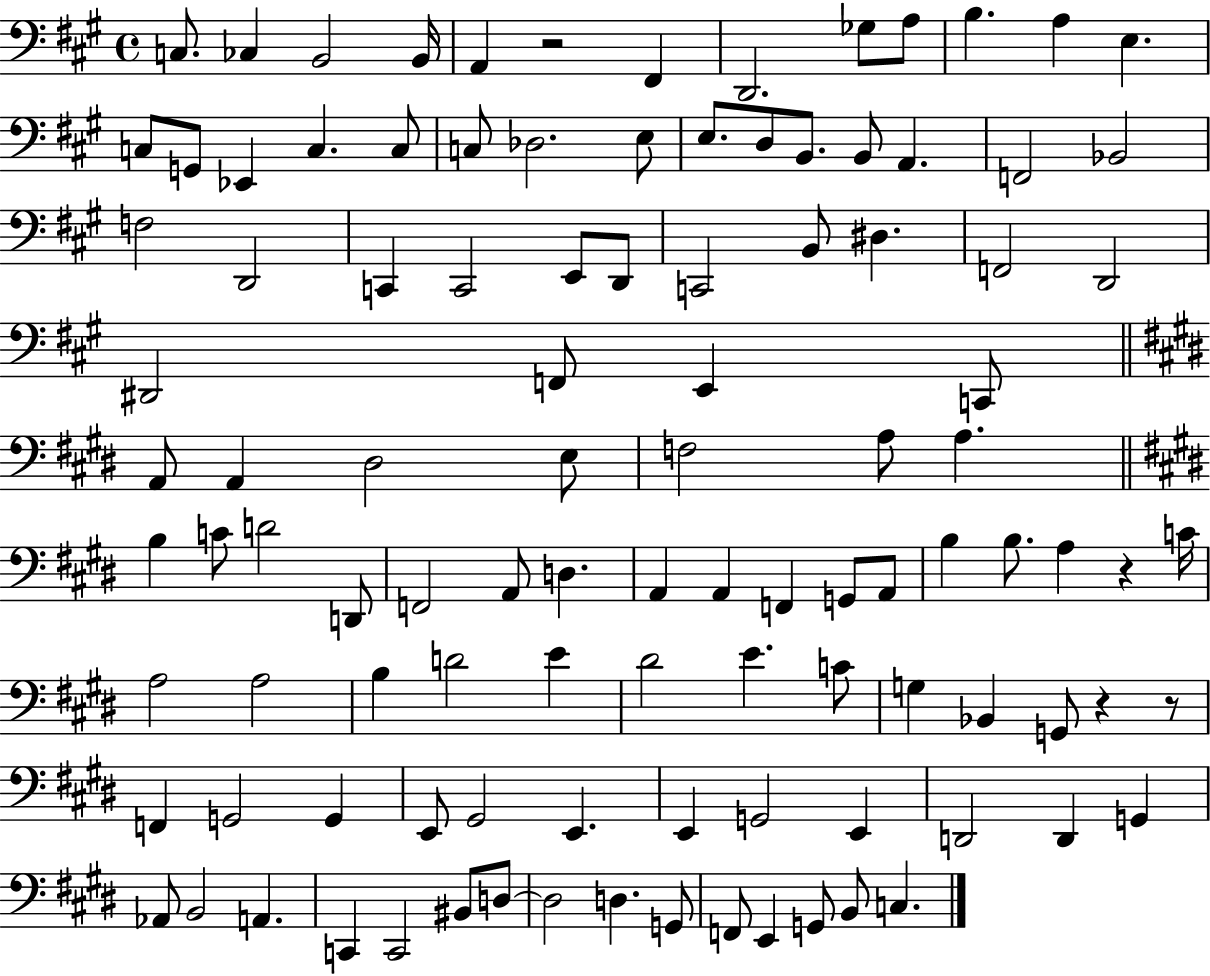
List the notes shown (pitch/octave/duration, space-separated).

C3/e. Cb3/q B2/h B2/s A2/q R/h F#2/q D2/h. Gb3/e A3/e B3/q. A3/q E3/q. C3/e G2/e Eb2/q C3/q. C3/e C3/e Db3/h. E3/e E3/e. D3/e B2/e. B2/e A2/q. F2/h Bb2/h F3/h D2/h C2/q C2/h E2/e D2/e C2/h B2/e D#3/q. F2/h D2/h D#2/h F2/e E2/q C2/e A2/e A2/q D#3/h E3/e F3/h A3/e A3/q. B3/q C4/e D4/h D2/e F2/h A2/e D3/q. A2/q A2/q F2/q G2/e A2/e B3/q B3/e. A3/q R/q C4/s A3/h A3/h B3/q D4/h E4/q D#4/h E4/q. C4/e G3/q Bb2/q G2/e R/q R/e F2/q G2/h G2/q E2/e G#2/h E2/q. E2/q G2/h E2/q D2/h D2/q G2/q Ab2/e B2/h A2/q. C2/q C2/h B#2/e D3/e D3/h D3/q. G2/e F2/e E2/q G2/e B2/e C3/q.